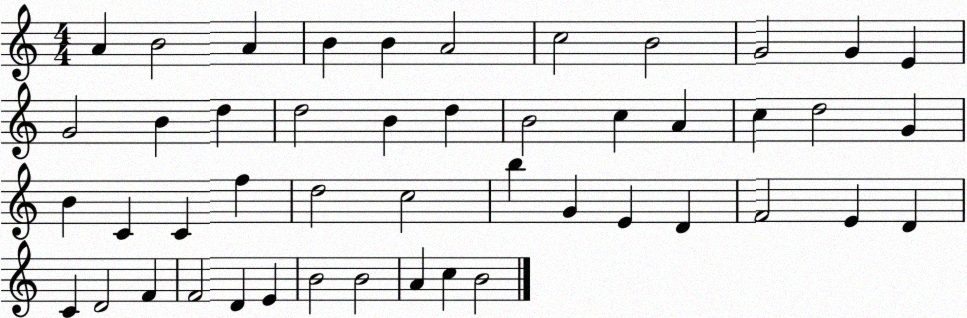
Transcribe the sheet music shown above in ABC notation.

X:1
T:
M:4/4
L:1/8
K:C
A2 B4 A2 | B2 B2 A4 | c4 B4 | G4 G2 E2 |
G4 B2 d2 | d4 B2 d2 | B4 c2 A2 | c2 d4 G2 |
B2 C2 C2 f2 | d4 c4 | b2 G2 E2 D2 | F4 E2 D2 |
C2 D4 F2 | F4 D2 E2 | B4 B4 | A2 c2 B4 |]